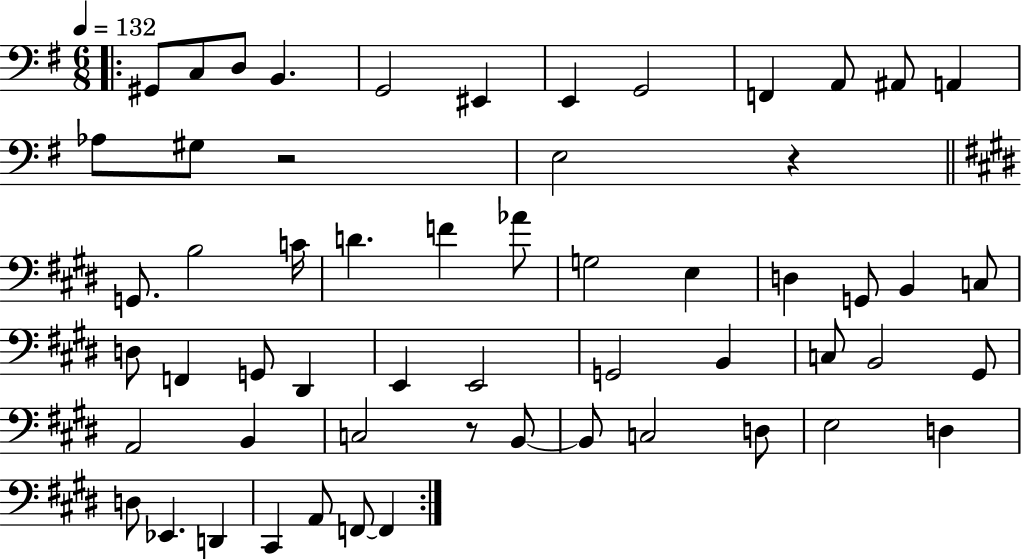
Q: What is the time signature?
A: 6/8